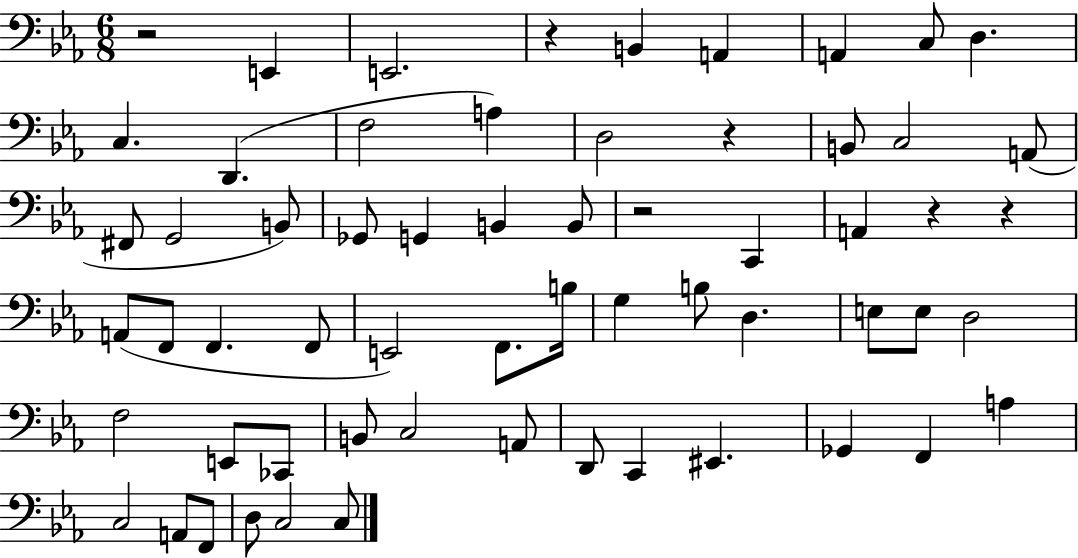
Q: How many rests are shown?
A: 6